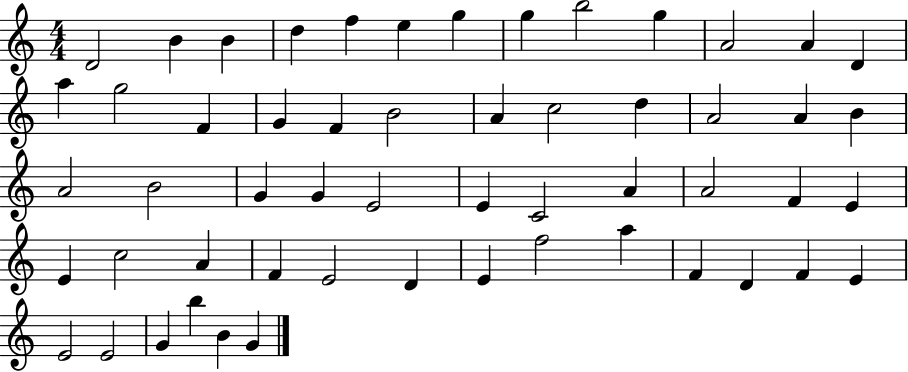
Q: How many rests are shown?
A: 0